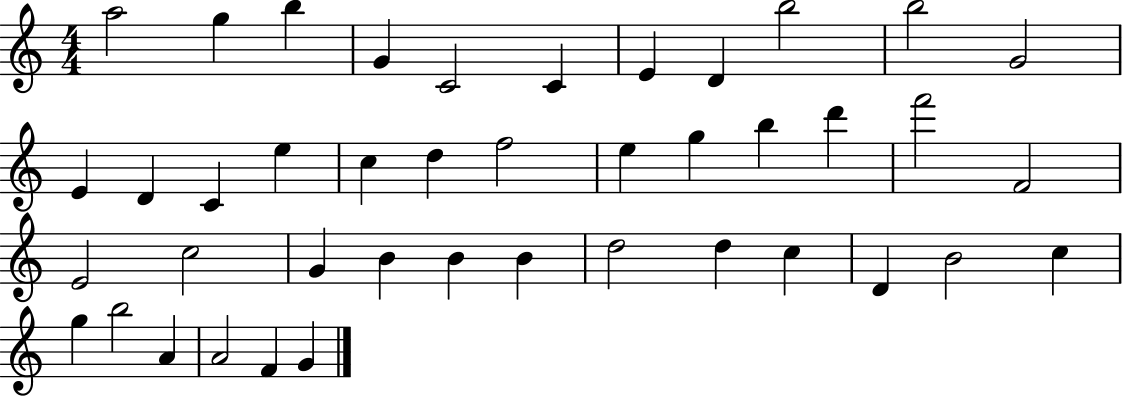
A5/h G5/q B5/q G4/q C4/h C4/q E4/q D4/q B5/h B5/h G4/h E4/q D4/q C4/q E5/q C5/q D5/q F5/h E5/q G5/q B5/q D6/q F6/h F4/h E4/h C5/h G4/q B4/q B4/q B4/q D5/h D5/q C5/q D4/q B4/h C5/q G5/q B5/h A4/q A4/h F4/q G4/q